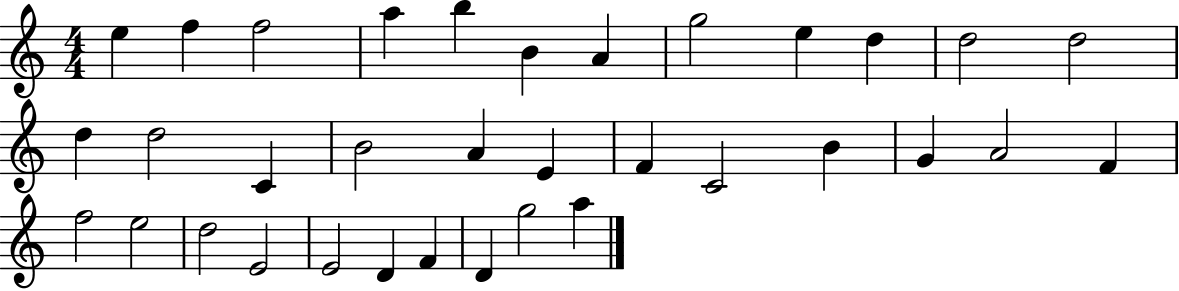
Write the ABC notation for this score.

X:1
T:
M:4/4
L:1/8
K:C
e2 f2 f4 | a2 b2 B2 A2 | g4 e2 d2 | d4 d4 |
d2 d4 C2 | B4 A2 E2 | F2 C4 B2 | G2 A4 F2 |
f4 e4 | d4 E4 | E4 D2 F2 | D2 g4 a2 |]